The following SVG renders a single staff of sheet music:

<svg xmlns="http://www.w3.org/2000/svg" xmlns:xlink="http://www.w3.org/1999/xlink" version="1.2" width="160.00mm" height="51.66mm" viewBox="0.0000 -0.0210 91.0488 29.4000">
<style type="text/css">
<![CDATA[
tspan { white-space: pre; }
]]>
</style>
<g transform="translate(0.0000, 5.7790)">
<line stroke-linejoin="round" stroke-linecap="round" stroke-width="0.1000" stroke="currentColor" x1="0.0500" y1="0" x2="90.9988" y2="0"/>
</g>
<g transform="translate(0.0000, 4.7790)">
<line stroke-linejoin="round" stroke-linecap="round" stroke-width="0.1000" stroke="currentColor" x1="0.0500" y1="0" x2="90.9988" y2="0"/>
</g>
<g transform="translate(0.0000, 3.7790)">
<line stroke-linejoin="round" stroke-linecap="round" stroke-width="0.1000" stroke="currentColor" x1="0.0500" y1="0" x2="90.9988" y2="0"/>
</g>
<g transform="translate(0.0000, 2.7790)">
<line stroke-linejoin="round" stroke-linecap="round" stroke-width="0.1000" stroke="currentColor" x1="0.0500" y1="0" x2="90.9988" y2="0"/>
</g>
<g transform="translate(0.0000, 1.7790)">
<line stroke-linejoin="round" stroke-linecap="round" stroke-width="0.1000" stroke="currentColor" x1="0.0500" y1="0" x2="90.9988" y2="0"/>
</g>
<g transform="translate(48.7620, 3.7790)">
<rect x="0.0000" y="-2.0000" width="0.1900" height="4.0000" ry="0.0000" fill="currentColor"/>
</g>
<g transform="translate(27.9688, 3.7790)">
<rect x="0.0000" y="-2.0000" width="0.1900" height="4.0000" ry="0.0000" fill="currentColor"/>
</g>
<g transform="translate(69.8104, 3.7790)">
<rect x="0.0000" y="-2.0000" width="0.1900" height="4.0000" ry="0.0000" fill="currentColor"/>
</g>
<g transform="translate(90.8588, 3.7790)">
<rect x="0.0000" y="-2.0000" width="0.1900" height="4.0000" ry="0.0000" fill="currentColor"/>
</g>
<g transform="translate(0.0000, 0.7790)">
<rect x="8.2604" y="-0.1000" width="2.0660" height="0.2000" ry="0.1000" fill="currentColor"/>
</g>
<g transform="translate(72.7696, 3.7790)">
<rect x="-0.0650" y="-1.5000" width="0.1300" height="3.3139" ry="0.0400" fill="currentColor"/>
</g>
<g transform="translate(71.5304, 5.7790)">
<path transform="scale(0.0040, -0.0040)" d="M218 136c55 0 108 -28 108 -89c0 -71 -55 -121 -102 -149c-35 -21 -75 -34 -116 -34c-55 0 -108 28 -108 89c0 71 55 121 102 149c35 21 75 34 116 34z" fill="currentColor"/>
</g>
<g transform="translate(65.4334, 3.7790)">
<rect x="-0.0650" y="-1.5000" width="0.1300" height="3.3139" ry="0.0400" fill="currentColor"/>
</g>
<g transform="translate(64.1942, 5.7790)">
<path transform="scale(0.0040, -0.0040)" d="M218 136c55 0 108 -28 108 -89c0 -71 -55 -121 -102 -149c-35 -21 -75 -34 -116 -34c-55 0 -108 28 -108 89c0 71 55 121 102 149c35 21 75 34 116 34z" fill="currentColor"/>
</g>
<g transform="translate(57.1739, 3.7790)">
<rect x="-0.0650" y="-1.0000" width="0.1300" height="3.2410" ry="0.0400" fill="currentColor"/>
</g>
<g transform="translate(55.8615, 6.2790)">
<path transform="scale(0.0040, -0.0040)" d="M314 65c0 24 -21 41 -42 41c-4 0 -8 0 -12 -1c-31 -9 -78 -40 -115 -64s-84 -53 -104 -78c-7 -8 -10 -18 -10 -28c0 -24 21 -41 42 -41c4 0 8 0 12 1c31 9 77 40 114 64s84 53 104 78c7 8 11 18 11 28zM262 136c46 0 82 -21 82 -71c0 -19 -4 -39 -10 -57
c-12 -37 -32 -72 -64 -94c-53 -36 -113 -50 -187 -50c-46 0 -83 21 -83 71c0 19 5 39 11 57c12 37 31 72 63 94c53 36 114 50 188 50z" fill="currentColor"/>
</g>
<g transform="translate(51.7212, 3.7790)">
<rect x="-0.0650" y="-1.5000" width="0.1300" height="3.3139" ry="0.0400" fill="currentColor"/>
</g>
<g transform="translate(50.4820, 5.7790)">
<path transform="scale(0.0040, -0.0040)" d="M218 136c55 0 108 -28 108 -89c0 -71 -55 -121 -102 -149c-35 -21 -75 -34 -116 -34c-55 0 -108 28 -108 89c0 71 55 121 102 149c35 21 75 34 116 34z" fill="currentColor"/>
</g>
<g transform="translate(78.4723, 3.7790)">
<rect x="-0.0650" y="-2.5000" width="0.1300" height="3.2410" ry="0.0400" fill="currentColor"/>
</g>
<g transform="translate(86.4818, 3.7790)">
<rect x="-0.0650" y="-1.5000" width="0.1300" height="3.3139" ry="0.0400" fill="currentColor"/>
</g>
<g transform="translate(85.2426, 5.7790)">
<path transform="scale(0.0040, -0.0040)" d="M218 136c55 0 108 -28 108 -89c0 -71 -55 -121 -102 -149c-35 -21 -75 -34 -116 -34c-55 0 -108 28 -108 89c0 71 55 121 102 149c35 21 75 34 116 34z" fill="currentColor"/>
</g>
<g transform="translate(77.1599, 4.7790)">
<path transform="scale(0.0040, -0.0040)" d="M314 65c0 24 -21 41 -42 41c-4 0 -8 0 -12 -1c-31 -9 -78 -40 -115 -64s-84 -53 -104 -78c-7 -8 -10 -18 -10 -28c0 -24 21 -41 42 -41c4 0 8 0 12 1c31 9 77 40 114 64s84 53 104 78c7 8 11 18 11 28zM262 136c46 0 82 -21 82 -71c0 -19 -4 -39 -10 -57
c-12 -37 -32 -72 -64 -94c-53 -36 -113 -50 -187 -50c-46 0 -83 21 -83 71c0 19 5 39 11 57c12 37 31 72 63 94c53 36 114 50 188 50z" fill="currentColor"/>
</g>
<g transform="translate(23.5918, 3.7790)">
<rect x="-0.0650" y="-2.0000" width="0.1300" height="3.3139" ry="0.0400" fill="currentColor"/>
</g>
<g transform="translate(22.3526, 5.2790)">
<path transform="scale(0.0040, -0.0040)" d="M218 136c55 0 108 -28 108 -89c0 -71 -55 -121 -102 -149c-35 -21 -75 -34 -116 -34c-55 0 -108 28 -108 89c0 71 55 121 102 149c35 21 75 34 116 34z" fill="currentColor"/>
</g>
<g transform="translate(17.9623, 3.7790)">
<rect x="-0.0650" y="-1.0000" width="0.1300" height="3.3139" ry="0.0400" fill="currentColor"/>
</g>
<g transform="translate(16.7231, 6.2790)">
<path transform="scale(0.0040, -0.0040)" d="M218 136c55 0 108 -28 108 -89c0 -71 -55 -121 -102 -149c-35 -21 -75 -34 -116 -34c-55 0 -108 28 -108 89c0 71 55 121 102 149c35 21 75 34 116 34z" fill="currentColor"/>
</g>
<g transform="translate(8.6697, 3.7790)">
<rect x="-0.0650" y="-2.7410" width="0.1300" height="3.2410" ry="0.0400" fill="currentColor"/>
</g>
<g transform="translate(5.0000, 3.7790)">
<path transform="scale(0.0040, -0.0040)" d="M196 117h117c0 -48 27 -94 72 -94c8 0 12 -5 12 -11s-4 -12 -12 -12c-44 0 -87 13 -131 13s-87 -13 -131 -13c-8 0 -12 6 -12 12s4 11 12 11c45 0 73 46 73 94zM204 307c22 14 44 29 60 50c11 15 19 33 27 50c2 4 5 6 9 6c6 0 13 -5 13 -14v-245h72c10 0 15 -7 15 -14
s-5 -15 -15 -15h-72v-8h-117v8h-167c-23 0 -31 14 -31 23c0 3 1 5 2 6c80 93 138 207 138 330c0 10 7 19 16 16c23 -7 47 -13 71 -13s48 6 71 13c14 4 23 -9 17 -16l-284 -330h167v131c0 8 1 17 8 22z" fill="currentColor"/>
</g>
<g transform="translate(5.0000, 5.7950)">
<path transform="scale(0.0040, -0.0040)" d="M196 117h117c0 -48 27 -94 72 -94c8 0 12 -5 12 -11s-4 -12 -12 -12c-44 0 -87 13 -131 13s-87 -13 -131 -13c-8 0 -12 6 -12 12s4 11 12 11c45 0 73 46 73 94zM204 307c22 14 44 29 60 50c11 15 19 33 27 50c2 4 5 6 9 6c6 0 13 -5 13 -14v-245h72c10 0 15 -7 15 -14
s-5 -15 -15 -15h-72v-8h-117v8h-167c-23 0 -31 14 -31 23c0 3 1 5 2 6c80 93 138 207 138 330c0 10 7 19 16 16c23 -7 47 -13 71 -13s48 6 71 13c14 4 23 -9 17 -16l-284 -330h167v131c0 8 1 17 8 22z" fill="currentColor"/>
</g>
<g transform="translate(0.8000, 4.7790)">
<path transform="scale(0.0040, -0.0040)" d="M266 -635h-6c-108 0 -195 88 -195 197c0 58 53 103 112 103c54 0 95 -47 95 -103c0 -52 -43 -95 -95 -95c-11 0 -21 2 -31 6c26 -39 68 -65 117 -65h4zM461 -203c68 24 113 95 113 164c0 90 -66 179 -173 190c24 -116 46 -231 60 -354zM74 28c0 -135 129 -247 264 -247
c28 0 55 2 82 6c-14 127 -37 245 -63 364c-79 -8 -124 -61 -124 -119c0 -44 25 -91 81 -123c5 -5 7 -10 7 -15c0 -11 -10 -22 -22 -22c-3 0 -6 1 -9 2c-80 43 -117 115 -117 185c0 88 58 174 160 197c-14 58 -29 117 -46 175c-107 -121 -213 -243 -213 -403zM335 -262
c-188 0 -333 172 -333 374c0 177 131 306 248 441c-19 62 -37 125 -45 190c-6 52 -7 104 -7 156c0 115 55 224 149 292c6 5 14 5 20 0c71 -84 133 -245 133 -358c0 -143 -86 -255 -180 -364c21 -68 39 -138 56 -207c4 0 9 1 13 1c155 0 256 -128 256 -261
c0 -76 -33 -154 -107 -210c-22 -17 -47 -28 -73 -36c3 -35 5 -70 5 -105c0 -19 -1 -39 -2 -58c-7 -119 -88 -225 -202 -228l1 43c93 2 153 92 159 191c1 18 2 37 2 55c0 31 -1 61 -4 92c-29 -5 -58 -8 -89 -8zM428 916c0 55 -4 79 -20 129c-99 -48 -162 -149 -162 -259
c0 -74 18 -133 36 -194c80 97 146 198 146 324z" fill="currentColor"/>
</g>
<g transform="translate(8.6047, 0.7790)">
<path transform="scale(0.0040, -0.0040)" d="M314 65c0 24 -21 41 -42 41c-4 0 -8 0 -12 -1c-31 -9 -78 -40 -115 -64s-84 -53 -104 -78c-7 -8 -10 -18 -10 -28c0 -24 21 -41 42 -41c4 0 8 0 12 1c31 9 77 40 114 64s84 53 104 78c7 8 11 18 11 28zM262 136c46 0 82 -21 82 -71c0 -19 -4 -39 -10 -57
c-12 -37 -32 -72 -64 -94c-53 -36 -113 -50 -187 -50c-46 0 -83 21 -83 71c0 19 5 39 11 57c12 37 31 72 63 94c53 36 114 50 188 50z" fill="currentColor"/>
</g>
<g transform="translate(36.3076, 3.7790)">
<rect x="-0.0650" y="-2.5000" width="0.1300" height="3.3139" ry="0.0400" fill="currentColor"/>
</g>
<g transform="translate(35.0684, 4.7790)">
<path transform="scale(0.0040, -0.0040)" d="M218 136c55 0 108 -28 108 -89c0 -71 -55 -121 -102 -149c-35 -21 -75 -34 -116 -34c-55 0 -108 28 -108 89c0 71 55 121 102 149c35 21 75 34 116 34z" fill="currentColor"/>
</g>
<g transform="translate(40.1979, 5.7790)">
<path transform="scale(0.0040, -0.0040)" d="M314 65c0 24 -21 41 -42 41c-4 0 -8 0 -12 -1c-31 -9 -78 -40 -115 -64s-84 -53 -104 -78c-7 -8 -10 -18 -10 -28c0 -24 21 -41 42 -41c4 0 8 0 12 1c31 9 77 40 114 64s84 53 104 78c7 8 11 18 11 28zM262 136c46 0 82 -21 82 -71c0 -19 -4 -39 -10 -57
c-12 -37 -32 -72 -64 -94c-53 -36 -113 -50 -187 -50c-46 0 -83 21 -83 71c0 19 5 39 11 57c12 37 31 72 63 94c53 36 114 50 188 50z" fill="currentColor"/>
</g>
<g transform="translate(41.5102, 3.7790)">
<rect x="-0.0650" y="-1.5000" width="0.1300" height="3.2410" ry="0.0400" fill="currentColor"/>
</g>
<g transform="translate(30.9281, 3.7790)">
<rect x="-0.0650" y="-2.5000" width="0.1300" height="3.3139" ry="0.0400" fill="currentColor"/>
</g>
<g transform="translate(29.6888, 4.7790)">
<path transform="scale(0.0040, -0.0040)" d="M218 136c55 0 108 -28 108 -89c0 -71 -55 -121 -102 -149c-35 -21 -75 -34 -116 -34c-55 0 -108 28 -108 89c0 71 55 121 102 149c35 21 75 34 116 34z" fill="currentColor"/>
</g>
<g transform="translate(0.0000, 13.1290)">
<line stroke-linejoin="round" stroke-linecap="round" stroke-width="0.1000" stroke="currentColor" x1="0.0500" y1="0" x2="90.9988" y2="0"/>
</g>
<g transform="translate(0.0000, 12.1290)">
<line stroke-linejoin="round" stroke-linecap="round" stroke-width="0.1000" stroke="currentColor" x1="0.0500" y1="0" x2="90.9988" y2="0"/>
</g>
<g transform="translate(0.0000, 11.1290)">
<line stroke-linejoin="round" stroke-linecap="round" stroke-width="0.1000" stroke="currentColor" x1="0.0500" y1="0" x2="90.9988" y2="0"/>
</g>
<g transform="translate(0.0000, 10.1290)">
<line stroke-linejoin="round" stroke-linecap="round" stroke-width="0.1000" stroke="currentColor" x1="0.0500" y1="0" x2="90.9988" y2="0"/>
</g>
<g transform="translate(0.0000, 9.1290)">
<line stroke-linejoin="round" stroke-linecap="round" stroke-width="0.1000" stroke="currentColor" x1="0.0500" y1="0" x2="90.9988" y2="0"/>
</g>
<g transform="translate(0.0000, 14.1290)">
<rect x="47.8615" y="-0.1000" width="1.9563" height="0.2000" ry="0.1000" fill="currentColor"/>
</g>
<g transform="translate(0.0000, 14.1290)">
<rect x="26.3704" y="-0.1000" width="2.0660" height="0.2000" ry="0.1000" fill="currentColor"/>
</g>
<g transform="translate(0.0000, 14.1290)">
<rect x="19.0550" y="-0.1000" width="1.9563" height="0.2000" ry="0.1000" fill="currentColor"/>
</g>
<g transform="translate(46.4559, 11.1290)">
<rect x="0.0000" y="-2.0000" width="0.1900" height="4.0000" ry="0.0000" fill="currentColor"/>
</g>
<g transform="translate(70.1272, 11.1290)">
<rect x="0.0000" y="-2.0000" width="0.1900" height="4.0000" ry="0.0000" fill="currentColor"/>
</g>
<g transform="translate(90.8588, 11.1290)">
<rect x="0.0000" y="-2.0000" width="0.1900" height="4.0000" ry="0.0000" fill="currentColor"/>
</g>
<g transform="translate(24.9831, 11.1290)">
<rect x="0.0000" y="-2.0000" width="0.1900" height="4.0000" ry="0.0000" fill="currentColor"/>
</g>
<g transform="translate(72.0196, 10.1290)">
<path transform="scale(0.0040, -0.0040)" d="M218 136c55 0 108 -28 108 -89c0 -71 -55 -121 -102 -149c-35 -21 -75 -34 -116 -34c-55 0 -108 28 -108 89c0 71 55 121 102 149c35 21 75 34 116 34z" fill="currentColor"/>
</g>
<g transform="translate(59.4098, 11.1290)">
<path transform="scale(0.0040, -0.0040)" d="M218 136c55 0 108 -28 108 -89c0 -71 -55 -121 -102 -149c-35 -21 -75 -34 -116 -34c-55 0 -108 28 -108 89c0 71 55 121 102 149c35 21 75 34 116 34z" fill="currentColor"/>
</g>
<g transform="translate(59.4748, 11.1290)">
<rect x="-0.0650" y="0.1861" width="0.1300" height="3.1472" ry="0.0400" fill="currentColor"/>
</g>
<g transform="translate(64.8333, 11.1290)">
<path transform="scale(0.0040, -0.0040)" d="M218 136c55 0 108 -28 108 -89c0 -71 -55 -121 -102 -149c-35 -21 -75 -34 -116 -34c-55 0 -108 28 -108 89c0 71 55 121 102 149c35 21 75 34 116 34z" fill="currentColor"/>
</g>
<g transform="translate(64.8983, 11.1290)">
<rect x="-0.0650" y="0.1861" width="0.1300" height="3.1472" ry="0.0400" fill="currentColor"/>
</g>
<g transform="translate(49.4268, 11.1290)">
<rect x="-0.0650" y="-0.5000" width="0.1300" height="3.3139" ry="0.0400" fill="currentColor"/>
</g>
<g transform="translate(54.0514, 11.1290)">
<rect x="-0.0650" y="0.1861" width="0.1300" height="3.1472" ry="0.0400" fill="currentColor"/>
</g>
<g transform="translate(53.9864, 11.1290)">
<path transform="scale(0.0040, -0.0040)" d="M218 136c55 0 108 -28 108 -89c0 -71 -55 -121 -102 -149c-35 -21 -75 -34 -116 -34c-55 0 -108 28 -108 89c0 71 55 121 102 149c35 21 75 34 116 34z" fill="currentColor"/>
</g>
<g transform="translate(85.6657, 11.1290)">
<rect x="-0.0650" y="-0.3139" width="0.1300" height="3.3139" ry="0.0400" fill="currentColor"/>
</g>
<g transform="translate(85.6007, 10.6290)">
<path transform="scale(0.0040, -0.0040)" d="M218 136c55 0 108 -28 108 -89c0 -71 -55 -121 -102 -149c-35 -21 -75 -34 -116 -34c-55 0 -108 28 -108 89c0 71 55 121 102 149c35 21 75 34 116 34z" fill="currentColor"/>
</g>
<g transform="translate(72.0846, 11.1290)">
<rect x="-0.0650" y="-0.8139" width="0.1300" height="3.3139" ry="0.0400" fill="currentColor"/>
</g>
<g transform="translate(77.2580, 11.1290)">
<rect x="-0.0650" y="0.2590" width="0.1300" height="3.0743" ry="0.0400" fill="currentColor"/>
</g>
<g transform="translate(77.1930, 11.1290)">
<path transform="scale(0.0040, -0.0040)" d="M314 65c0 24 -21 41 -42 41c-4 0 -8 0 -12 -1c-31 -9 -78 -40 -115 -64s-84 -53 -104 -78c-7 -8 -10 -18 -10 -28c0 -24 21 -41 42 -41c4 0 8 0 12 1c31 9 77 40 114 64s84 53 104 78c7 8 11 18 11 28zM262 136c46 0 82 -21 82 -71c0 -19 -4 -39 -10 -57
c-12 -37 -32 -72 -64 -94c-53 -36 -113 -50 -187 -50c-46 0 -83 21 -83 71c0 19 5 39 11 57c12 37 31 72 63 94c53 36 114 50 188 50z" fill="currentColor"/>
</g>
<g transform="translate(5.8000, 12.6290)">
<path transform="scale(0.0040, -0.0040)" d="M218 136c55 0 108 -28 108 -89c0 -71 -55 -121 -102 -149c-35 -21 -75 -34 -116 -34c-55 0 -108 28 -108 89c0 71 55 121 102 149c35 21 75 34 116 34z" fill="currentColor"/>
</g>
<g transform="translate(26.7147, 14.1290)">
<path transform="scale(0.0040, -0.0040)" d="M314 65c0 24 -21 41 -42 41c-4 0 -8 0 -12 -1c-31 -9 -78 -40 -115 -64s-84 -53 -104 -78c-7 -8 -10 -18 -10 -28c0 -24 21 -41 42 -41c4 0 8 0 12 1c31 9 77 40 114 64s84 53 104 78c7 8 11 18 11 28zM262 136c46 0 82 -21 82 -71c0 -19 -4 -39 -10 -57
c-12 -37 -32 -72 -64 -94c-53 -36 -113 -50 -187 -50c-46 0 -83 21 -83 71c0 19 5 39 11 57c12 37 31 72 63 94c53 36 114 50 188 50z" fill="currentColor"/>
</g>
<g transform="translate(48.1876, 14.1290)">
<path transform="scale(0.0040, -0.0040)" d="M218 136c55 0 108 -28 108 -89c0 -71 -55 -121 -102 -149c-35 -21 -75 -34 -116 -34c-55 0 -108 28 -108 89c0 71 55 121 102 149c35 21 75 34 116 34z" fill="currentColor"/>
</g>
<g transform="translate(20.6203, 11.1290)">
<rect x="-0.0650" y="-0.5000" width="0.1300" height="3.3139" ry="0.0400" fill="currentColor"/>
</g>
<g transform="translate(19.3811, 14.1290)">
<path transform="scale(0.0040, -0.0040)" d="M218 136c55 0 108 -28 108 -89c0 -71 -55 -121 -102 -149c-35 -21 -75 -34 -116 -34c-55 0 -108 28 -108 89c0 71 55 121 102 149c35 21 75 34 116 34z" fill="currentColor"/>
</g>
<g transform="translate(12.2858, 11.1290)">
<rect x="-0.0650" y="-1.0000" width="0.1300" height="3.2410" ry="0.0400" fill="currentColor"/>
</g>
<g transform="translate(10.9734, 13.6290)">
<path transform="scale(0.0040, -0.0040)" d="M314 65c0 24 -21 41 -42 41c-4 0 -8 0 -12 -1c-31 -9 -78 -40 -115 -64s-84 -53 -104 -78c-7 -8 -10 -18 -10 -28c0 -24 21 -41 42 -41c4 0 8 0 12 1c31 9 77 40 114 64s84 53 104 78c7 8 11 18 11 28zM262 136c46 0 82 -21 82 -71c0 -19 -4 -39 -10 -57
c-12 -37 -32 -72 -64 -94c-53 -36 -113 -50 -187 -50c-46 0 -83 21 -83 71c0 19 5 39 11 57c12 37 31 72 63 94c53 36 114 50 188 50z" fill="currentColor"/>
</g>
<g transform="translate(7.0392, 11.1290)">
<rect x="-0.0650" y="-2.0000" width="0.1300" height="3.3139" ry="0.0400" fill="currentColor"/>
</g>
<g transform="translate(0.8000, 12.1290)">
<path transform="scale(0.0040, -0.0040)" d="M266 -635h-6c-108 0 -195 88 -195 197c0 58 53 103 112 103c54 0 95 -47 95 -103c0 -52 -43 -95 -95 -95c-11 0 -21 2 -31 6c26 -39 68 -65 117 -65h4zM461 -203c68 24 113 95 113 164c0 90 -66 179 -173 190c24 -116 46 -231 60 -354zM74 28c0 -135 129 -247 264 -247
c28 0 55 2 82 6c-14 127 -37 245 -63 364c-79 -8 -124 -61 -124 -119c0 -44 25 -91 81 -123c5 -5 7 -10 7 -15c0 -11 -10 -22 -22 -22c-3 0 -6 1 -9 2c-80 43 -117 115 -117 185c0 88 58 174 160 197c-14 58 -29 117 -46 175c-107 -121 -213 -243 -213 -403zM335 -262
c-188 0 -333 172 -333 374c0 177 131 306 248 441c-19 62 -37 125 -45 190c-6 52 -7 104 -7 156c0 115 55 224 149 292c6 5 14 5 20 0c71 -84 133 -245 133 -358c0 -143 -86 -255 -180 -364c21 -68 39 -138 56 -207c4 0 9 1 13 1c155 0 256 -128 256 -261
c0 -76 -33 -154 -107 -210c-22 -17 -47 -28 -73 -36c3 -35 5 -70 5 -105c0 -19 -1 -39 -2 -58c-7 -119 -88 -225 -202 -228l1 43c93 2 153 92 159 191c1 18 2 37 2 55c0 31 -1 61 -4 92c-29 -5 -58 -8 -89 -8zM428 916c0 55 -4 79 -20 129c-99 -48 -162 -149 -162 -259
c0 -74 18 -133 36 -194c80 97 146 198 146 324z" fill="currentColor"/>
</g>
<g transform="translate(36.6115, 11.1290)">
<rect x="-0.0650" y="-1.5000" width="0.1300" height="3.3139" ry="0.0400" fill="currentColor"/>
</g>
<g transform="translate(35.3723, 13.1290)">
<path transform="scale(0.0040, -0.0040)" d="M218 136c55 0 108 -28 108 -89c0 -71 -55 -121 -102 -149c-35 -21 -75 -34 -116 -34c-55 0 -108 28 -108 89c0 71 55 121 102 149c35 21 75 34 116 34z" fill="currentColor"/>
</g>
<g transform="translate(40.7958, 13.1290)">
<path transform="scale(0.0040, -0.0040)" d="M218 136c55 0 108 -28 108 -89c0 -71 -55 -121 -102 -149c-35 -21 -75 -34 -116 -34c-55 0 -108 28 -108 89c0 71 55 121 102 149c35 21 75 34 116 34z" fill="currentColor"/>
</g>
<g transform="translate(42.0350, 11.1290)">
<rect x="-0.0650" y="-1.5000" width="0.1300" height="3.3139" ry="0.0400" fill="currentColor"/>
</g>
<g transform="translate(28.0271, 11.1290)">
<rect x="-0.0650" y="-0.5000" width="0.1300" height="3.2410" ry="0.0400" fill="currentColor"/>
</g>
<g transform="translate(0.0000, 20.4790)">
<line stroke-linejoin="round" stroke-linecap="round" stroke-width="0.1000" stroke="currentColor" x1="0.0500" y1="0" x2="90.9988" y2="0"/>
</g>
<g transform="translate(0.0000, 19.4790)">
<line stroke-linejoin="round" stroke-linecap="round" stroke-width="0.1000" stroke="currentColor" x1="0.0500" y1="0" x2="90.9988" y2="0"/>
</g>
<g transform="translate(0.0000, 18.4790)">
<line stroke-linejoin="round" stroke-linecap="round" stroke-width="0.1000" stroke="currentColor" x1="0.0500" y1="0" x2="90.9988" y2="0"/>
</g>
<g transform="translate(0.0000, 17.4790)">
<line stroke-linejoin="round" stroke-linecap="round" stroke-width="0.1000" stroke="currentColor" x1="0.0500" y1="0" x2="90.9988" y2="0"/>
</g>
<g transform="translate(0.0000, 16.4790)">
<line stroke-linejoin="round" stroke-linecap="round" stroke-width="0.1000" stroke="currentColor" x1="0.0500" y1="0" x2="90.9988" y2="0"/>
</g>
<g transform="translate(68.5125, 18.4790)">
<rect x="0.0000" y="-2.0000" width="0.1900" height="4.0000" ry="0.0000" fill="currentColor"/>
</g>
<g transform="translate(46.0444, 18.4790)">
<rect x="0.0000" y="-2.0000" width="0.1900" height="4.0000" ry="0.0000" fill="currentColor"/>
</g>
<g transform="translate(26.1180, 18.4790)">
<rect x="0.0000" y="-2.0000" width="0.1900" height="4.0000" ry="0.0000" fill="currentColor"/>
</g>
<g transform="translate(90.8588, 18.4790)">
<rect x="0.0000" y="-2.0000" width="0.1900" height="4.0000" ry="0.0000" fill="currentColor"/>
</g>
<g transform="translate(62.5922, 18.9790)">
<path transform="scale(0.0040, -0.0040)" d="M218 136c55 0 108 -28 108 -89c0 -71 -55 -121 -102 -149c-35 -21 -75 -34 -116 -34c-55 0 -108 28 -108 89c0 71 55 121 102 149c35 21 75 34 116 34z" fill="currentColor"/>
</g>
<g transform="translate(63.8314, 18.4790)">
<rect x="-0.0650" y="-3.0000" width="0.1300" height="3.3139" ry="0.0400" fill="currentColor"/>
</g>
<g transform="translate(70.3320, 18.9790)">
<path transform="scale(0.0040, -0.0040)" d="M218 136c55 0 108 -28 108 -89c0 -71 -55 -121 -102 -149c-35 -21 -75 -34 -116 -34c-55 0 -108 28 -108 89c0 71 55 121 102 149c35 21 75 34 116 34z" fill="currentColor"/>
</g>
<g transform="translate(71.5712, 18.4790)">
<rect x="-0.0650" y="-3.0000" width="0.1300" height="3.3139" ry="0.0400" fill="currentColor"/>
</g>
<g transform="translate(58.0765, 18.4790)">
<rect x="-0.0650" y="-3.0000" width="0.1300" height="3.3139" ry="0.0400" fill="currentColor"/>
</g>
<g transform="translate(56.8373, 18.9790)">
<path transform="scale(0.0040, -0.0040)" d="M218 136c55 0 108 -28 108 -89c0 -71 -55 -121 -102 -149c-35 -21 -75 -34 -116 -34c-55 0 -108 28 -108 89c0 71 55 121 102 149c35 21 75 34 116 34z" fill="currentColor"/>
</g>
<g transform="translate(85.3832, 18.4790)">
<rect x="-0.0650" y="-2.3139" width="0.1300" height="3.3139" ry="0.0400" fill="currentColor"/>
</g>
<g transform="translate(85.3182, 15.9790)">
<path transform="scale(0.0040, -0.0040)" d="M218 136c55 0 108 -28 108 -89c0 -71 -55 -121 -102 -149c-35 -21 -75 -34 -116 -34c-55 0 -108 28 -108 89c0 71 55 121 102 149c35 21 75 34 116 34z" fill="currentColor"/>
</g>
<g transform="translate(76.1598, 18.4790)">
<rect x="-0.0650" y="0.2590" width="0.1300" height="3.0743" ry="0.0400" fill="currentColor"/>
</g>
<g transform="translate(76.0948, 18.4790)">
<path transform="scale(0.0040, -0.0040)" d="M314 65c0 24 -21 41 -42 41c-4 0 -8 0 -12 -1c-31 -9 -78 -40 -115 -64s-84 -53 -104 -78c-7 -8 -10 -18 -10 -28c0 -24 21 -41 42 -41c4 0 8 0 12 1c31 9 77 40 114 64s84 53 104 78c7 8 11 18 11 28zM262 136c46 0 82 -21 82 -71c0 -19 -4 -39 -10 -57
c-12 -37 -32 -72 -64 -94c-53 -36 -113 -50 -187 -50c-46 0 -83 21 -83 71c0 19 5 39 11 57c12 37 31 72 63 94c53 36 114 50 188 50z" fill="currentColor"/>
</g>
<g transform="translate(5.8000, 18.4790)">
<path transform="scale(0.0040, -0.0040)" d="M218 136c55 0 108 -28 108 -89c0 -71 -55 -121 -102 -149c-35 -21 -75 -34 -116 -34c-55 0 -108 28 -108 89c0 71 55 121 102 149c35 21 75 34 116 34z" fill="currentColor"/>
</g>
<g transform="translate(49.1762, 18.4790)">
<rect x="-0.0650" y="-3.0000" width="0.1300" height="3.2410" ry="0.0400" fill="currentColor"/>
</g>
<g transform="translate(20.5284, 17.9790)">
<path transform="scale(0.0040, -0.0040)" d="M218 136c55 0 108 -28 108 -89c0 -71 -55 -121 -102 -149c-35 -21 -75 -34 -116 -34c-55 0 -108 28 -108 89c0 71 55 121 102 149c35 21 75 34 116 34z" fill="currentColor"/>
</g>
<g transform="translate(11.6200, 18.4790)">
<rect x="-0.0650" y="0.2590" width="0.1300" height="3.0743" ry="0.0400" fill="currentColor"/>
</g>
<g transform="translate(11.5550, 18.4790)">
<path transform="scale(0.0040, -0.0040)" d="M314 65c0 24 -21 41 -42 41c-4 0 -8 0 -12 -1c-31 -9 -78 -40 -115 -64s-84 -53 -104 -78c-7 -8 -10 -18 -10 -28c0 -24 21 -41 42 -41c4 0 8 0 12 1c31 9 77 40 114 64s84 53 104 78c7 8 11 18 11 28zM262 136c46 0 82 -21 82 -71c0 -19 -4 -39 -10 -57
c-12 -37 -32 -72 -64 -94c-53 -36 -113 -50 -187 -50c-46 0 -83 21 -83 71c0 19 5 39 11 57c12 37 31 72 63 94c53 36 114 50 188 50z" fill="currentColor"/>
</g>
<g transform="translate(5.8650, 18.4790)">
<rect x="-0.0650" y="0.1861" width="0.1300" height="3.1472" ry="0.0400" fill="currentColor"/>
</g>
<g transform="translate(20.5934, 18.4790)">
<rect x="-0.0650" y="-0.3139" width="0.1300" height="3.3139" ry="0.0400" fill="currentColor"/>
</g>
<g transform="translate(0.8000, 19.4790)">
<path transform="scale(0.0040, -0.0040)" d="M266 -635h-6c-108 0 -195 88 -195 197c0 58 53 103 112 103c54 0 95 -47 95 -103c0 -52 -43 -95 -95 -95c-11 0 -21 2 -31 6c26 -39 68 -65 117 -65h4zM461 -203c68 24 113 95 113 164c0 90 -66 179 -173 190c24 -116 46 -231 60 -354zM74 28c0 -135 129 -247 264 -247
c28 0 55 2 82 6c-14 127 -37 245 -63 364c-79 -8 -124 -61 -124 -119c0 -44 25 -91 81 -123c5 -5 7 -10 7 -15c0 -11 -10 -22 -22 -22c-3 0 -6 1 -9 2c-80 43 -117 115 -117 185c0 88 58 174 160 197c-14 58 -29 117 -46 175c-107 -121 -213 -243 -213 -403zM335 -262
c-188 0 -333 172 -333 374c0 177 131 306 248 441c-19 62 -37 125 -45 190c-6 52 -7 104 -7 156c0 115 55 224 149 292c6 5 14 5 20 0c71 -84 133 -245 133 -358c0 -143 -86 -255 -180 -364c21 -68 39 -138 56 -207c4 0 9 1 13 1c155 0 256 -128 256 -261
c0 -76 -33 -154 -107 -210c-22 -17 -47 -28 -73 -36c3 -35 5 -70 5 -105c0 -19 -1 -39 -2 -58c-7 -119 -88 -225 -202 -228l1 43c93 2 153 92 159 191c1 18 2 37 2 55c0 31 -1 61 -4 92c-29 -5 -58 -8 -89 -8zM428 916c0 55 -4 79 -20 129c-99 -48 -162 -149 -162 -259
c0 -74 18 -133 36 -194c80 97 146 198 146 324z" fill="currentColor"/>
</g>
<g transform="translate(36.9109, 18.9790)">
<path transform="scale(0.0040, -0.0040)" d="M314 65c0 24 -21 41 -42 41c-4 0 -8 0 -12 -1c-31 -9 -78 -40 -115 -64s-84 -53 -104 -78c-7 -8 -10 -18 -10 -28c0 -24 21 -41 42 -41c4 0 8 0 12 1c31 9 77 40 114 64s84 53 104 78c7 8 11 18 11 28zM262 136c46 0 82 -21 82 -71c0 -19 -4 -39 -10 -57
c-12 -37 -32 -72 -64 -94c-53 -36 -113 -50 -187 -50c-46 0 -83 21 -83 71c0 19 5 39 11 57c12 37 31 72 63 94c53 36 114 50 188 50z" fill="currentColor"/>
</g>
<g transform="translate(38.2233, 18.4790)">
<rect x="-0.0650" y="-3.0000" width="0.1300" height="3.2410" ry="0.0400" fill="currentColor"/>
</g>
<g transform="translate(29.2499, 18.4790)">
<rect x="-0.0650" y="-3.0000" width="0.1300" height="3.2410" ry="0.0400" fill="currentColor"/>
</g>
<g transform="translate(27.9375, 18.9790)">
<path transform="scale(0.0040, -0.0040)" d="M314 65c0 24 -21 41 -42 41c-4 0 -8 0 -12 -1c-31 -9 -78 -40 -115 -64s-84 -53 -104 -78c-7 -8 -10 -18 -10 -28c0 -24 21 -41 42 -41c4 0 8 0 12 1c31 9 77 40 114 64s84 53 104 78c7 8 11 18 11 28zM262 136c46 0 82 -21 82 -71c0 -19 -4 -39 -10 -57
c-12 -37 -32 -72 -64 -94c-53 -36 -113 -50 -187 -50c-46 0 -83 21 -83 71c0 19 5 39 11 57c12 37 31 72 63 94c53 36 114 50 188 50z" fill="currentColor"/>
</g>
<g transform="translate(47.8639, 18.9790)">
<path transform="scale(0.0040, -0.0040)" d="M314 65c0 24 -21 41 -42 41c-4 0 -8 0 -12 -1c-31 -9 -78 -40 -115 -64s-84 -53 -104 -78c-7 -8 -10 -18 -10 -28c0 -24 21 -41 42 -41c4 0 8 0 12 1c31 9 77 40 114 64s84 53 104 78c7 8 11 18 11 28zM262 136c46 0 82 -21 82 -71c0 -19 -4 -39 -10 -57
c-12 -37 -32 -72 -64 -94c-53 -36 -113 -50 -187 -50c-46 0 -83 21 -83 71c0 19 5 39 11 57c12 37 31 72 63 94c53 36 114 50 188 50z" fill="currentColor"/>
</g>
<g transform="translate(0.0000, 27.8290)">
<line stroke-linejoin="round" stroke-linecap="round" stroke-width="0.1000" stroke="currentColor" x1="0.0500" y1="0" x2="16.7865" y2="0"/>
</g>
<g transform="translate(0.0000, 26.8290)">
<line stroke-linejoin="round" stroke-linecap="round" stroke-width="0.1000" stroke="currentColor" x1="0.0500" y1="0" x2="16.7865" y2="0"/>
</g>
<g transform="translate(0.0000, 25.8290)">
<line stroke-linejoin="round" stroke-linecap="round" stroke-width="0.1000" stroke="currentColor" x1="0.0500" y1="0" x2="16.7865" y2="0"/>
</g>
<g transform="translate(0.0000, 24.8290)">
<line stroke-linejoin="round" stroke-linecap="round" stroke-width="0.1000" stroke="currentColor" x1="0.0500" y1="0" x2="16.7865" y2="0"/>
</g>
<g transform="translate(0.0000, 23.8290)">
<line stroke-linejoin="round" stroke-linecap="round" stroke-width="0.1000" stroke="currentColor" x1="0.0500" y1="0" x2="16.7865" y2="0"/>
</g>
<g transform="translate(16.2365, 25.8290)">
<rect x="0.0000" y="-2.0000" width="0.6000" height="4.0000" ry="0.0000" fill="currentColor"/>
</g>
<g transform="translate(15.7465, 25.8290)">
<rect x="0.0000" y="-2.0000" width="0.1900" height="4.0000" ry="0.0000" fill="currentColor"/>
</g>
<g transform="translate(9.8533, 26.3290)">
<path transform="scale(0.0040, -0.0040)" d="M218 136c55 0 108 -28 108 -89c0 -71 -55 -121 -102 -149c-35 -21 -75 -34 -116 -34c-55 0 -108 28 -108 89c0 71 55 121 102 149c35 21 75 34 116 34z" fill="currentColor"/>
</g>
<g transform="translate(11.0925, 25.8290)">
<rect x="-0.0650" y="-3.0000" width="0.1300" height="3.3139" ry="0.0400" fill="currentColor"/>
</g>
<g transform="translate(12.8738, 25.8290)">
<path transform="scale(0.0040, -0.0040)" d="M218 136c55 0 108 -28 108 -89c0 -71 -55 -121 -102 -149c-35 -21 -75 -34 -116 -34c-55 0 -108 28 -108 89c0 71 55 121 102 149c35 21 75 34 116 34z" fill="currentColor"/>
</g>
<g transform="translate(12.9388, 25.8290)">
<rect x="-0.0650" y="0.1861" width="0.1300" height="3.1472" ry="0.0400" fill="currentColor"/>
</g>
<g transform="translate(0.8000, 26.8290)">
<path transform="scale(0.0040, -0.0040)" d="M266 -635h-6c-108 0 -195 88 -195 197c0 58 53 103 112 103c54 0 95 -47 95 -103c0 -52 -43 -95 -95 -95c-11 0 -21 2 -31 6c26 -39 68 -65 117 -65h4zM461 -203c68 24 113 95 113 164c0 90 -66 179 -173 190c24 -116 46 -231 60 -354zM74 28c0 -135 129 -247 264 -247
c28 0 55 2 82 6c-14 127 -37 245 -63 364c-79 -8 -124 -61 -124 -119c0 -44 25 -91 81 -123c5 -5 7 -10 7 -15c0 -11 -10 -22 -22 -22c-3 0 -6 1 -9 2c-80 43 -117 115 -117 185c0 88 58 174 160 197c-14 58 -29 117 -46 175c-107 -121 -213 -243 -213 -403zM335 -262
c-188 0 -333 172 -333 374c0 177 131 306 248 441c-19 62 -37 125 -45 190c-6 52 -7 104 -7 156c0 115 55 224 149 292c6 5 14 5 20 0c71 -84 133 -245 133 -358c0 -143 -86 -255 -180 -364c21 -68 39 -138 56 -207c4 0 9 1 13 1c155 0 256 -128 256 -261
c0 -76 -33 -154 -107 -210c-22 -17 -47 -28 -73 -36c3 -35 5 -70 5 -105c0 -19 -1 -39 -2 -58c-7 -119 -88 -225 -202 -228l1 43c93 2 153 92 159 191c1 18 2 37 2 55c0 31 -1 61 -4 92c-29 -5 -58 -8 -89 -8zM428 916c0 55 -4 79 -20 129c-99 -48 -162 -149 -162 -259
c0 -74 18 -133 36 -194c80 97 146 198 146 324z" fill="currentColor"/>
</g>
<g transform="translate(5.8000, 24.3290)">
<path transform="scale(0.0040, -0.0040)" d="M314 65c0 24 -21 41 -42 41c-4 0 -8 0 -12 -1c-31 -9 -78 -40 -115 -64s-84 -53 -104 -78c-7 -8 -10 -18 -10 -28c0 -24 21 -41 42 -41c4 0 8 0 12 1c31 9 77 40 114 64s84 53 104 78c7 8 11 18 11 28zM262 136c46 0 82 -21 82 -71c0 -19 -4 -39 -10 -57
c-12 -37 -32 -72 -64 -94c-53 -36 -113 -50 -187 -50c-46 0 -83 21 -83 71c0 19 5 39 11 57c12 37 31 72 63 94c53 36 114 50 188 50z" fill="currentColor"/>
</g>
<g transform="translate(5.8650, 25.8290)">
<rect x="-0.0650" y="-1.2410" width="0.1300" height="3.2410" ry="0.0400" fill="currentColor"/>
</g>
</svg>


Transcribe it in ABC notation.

X:1
T:
M:4/4
L:1/8
K:C
a4 D2 F2 | G2 G2 E4 | E2 D4 E2 | E2 G4 E2 |
F2 D4 C2 | C4 E2 E2 | C2 B2 B2 B2 | d2 B4 c2 |
B2 B4 c2 | A4 A4 | A4 A2 A2 | A2 B4 g2 |
e4 A2 B2 |]